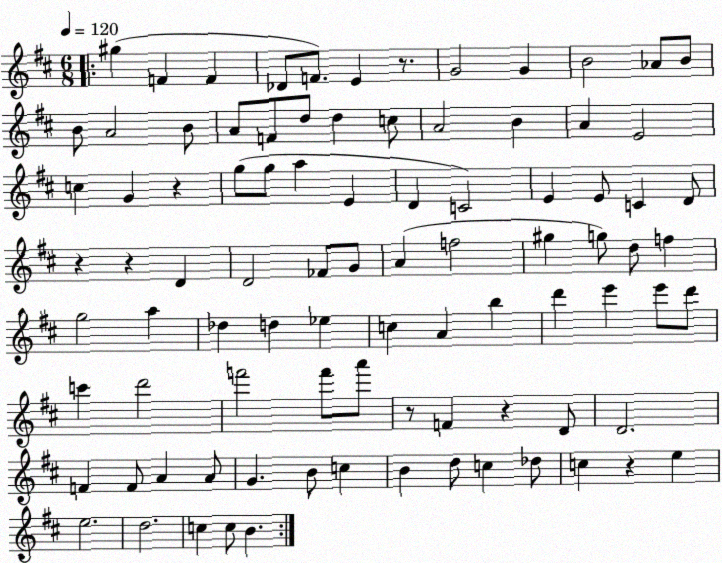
X:1
T:
M:6/8
L:1/8
Q:1/4=120
K:D
|: (^g2 =F2 =F2 | _D =F3/2) E2 z3/2 | G4 G2 | B4 _A B |
B A4 B | A =F d d2 =c | A4 B2 | A2 E4 |
=c2 G2 z2 | (g g a2 E2 | D2 =C4) | E2 E =C2 D |
z2 z2 D2 | D4 _F G | (A2 =f4 | ^g2 =g) d =f2 |
g4 a2 | _d2 =d2 _e2 | =c2 A2 b2 | d'2 e'2 e' d' |
=c'2 d'4 | =f'4 =f' a' | z =F2 z2 D | D6 |
=F2 =F A2 A | G3 B =c2 | B2 d =c2 _d | =c2 z2 e2 |
e6 | d6 | =c2 =c B3 :|